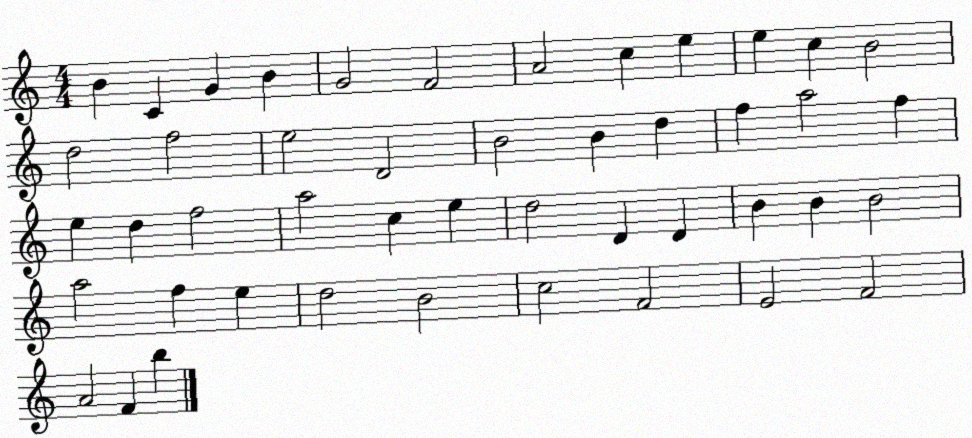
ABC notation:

X:1
T:
M:4/4
L:1/8
K:C
B2 C2 G2 B2 | G4 F4 | A4 c2 e2 | e2 c2 B4 |
d4 f4 | e4 D4 | B4 B2 d2 | f2 a4 f2 |
e2 d2 f4 | a4 c2 e2 | d4 D2 D2 | B2 B2 B4 |
a4 f2 e2 | d4 B4 | c4 F4 | E4 F4 |
A4 F2 b2 |]